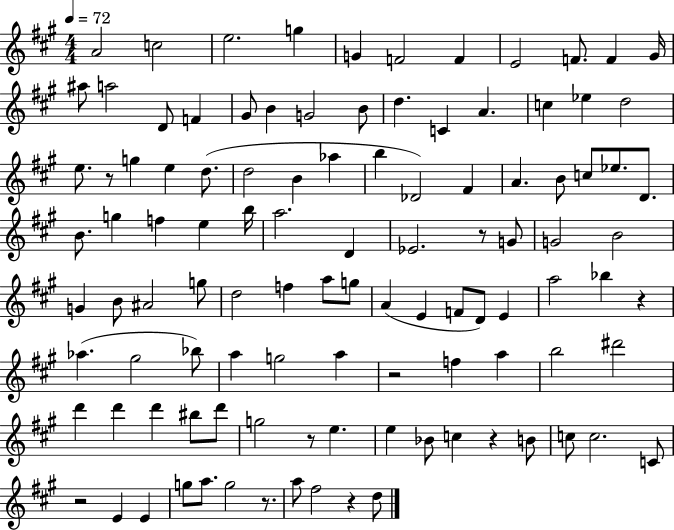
{
  \clef treble
  \numericTimeSignature
  \time 4/4
  \key a \major
  \tempo 4 = 72
  a'2 c''2 | e''2. g''4 | g'4 f'2 f'4 | e'2 f'8. f'4 gis'16 | \break ais''8 a''2 d'8 f'4 | gis'8 b'4 g'2 b'8 | d''4. c'4 a'4. | c''4 ees''4 d''2 | \break e''8. r8 g''4 e''4 d''8.( | d''2 b'4 aes''4 | b''4 des'2) fis'4 | a'4. b'8 c''8 ees''8. d'8. | \break b'8. g''4 f''4 e''4 b''16 | a''2. d'4 | ees'2. r8 g'8 | g'2 b'2 | \break g'4 b'8 ais'2 g''8 | d''2 f''4 a''8 g''8 | a'4( e'4 f'8 d'8) e'4 | a''2 bes''4 r4 | \break aes''4.( gis''2 bes''8) | a''4 g''2 a''4 | r2 f''4 a''4 | b''2 dis'''2 | \break d'''4 d'''4 d'''4 bis''8 d'''8 | g''2 r8 e''4. | e''4 bes'8 c''4 r4 b'8 | c''8 c''2. c'8 | \break r2 e'4 e'4 | g''8 a''8. g''2 r8. | a''8 fis''2 r4 d''8 | \bar "|."
}